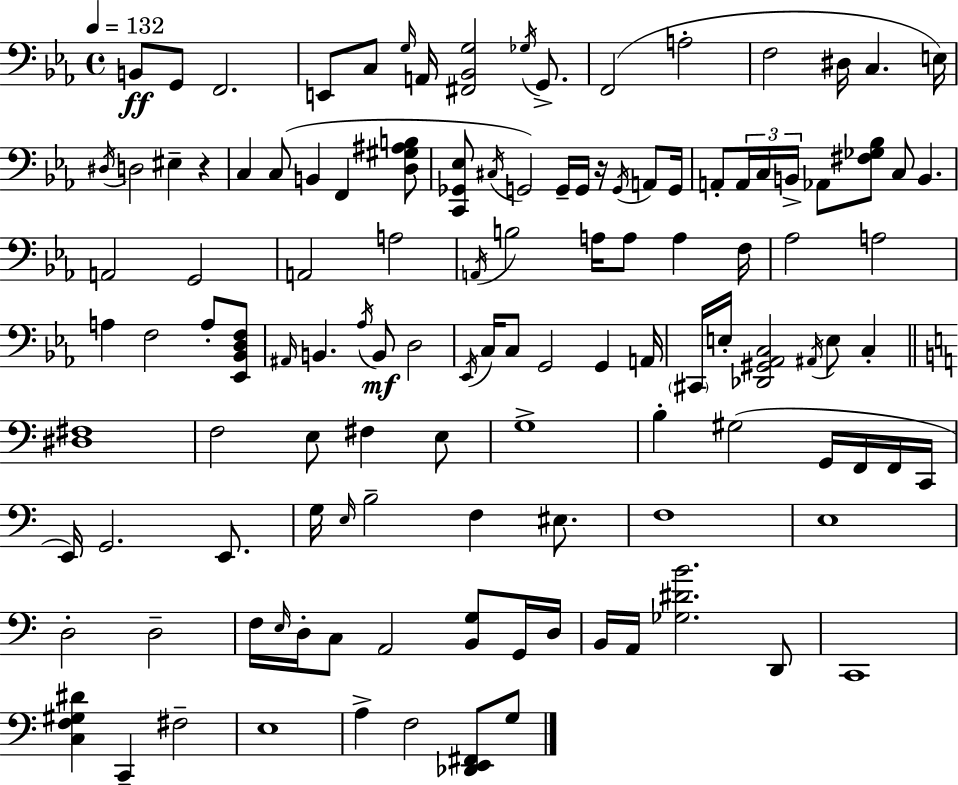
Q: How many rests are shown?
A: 2